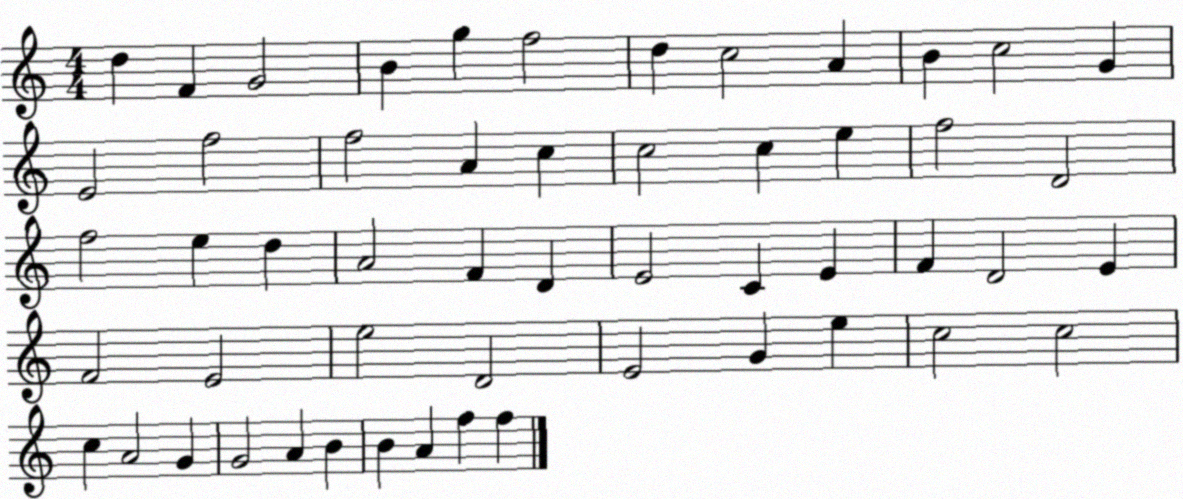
X:1
T:
M:4/4
L:1/8
K:C
d2 F2 G4 | B2 g2 f4 | d2 c4 A2 | B2 c4 G2 |
E4 f4 | f4 A2 c2 | c4 c2 e2 | f4 D4 |
f4 e2 d2 | A4 F2 D2 | E4 C2 E2 | F2 D4 E2 |
F4 E4 | e4 D4 | E4 G2 e2 | c4 c4 |
c2 A4 G2 | G4 A2 B2 | B2 A2 f2 f2 |]